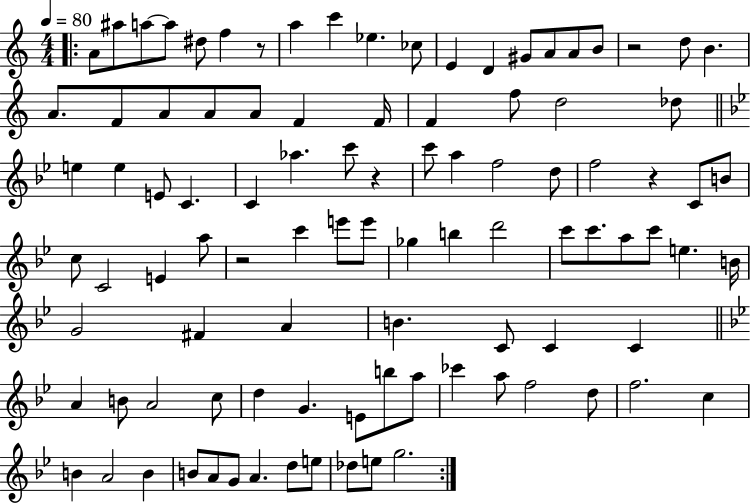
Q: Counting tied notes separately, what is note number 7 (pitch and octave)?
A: A5